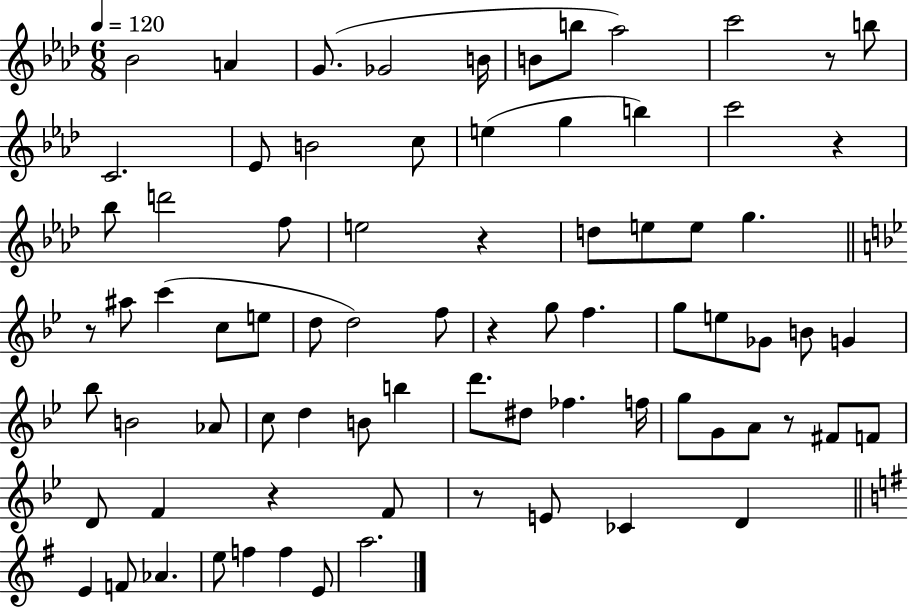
{
  \clef treble
  \numericTimeSignature
  \time 6/8
  \key aes \major
  \tempo 4 = 120
  bes'2 a'4 | g'8.( ges'2 b'16 | b'8 b''8 aes''2) | c'''2 r8 b''8 | \break c'2. | ees'8 b'2 c''8 | e''4( g''4 b''4) | c'''2 r4 | \break bes''8 d'''2 f''8 | e''2 r4 | d''8 e''8 e''8 g''4. | \bar "||" \break \key g \minor r8 ais''8 c'''4( c''8 e''8 | d''8 d''2) f''8 | r4 g''8 f''4. | g''8 e''8 ges'8 b'8 g'4 | \break bes''8 b'2 aes'8 | c''8 d''4 b'8 b''4 | d'''8. dis''8 fes''4. f''16 | g''8 g'8 a'8 r8 fis'8 f'8 | \break d'8 f'4 r4 f'8 | r8 e'8 ces'4 d'4 | \bar "||" \break \key g \major e'4 f'8 aes'4. | e''8 f''4 f''4 e'8 | a''2. | \bar "|."
}